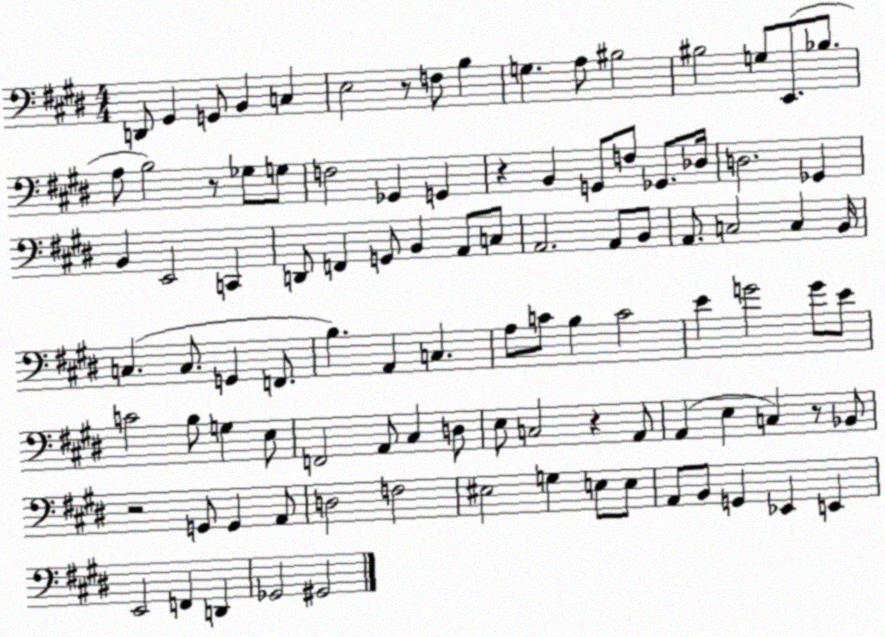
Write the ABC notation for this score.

X:1
T:
M:4/4
L:1/8
K:E clef=bass
=D,, G,,2 =G,, B,,2 =C,2 | E,4 z =F, B,2 | =G,3 A, ^B,4 | ^B,4 =G, (E,,3/2 _B,3/2 |
A, B,4) z _G, =G, | =F,4 _G,,2 =G,,2 | z2 B,,2 =G,, =F, _G,,3/2 _D,/2 | =D,6 _G,,2 |
B,,2 E,,4 =C,,2 | =D,, =F,,2 =G,, B,,2 A,, =C, | A,,6 A,, B,, | A,,3/2 =C,4 =C,2 B,,/2 |
(=C,3 =C,3/2 =G,,2 =F,,3/2 | B,3) A,,2 =C,3 | A, =C B,2 =C4 | E2 =G4 =G E |
=C4 B, =G,2 E, | =F,,4 A,, C,2 =D, | E, =C,4 z2 A,, | (A,,2 E,2 =C,2) z _B,, |
z4 =G,, =G,,2 A,, | =D,4 =F,4 | ^E,4 =G,2 =E, =E, | A,, B,, =G,,2 _E,,2 =E,,2 |
E,,4 =F,,2 =D,,2 | _G,,4 ^G,,4 |]